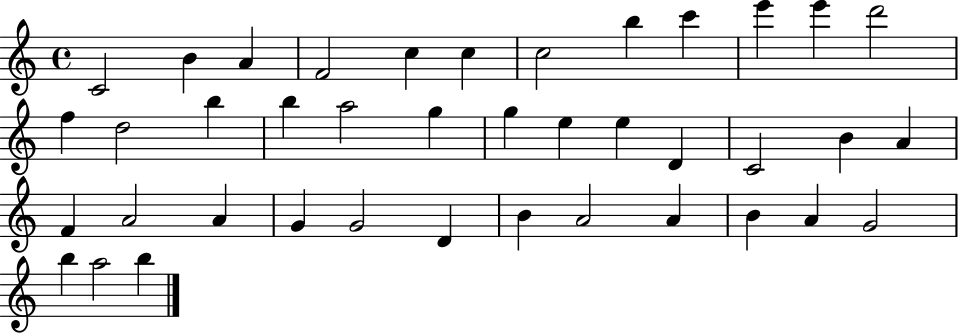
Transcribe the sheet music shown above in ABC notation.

X:1
T:
M:C
L:1/8
K:C
C4 B2 A2 | F4 c2 c2 | c4 b2 c'2 | e'2 e'2 d'4 |
f2 d4 b2 | b2 a4 g2 | g2 e2 e2 D2 | C4 B2 A2 |
F2 A4 A2 | G2 G4 D2 | B2 A4 A2 | B2 A2 G4 |
b2 a4 b2 |]